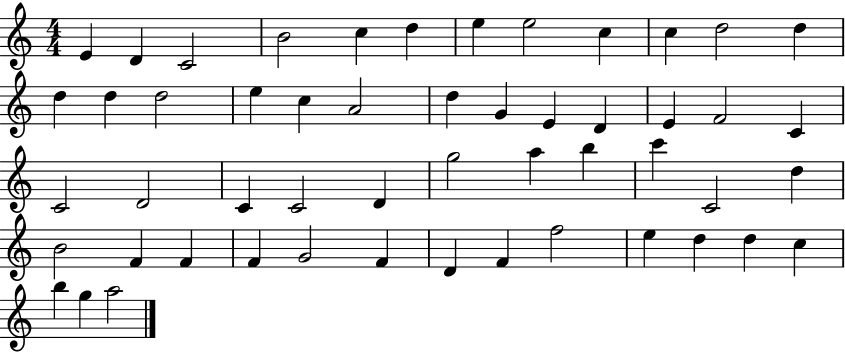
E4/q D4/q C4/h B4/h C5/q D5/q E5/q E5/h C5/q C5/q D5/h D5/q D5/q D5/q D5/h E5/q C5/q A4/h D5/q G4/q E4/q D4/q E4/q F4/h C4/q C4/h D4/h C4/q C4/h D4/q G5/h A5/q B5/q C6/q C4/h D5/q B4/h F4/q F4/q F4/q G4/h F4/q D4/q F4/q F5/h E5/q D5/q D5/q C5/q B5/q G5/q A5/h